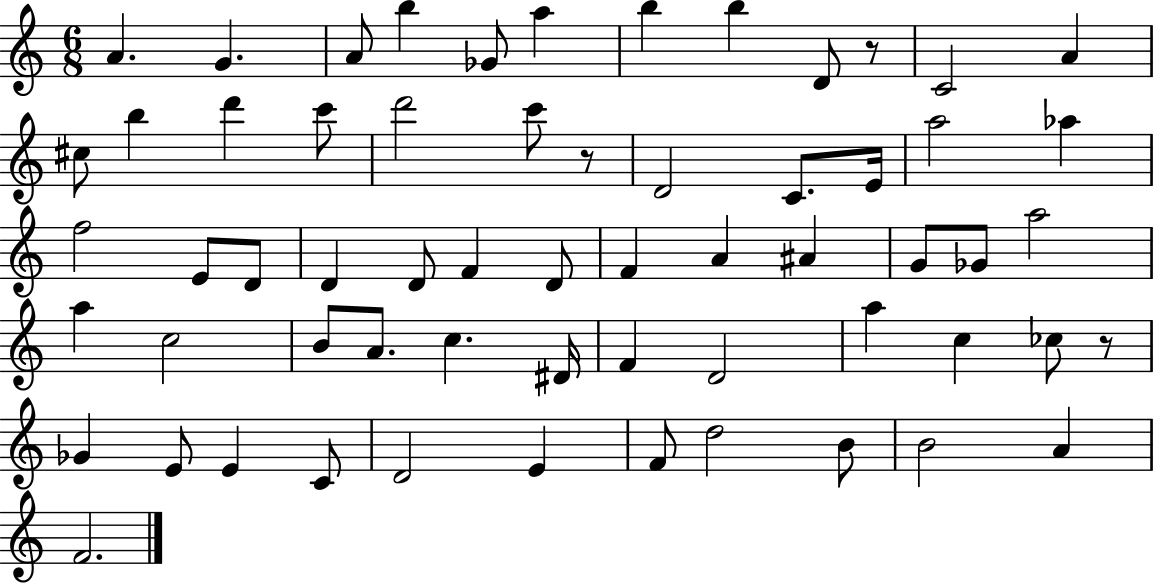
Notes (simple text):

A4/q. G4/q. A4/e B5/q Gb4/e A5/q B5/q B5/q D4/e R/e C4/h A4/q C#5/e B5/q D6/q C6/e D6/h C6/e R/e D4/h C4/e. E4/s A5/h Ab5/q F5/h E4/e D4/e D4/q D4/e F4/q D4/e F4/q A4/q A#4/q G4/e Gb4/e A5/h A5/q C5/h B4/e A4/e. C5/q. D#4/s F4/q D4/h A5/q C5/q Cb5/e R/e Gb4/q E4/e E4/q C4/e D4/h E4/q F4/e D5/h B4/e B4/h A4/q F4/h.